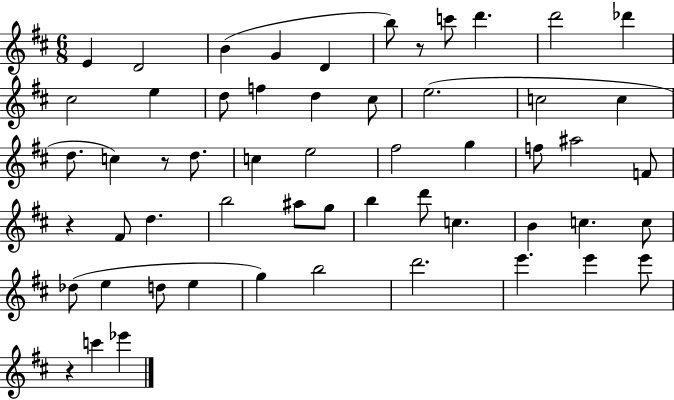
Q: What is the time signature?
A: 6/8